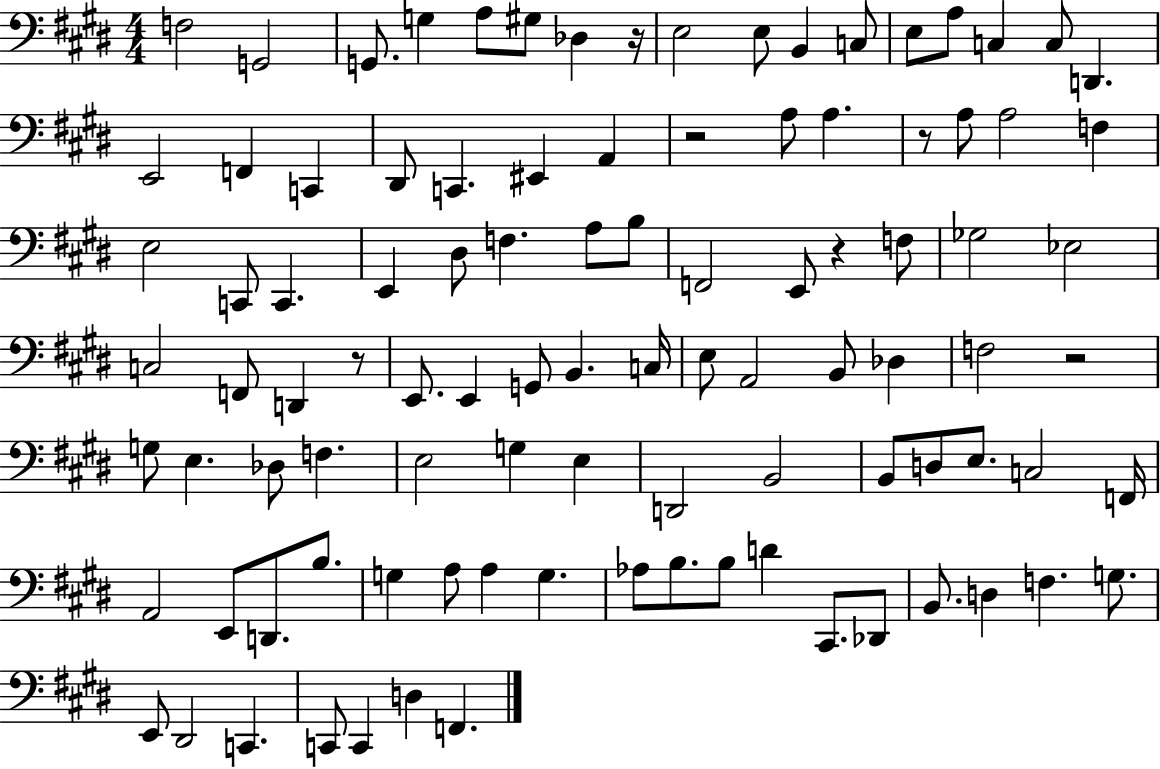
X:1
T:
M:4/4
L:1/8
K:E clef=bass
=F,4 =G,,4 | =G,,3/2 =G,2 A, ^G, _D,2 z/2 | E,4 E, B,,2 =C, | E, A, =C,2 =C, =D,,3 |
E,,4 =F,,2 =C,,2 | D,, =C,,3 ^E,,2 A,,2 | z4 A, A,3 | z A, A,4 =F,2 |
E,4 =C,, =C,,3 | E,,2 D, =F,3 A, B, | =F,,4 E,, z2 =F, | _G,4 _E,4 |
=C,4 =F,, =D,,2 z | E,,3/2 E,,2 =G,, B,,3 =C,/2 | E, A,,4 B,, _D,2 | =F,4 z4 |
=G, E,3 _D, =F,3 | E,4 =G,2 E,2 | =D,,4 B,,4 | B,, =D, E,3/2 =C,4 =F,,/2 |
A,,4 E,, =D,,3/2 B,3/2 | =G,2 A, A,2 =G,3 | _A, B,3/2 B, =D2 C,,3/2 _D,, | B,,3/2 =D,2 =F,3 =G,3/2 |
E,, D,,4 =C,,3 | =C,, =C,,2 =D,2 =F,,3 |]